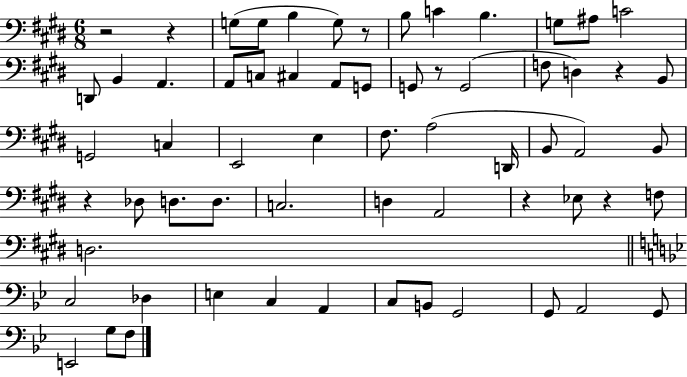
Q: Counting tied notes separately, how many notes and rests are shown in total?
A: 64